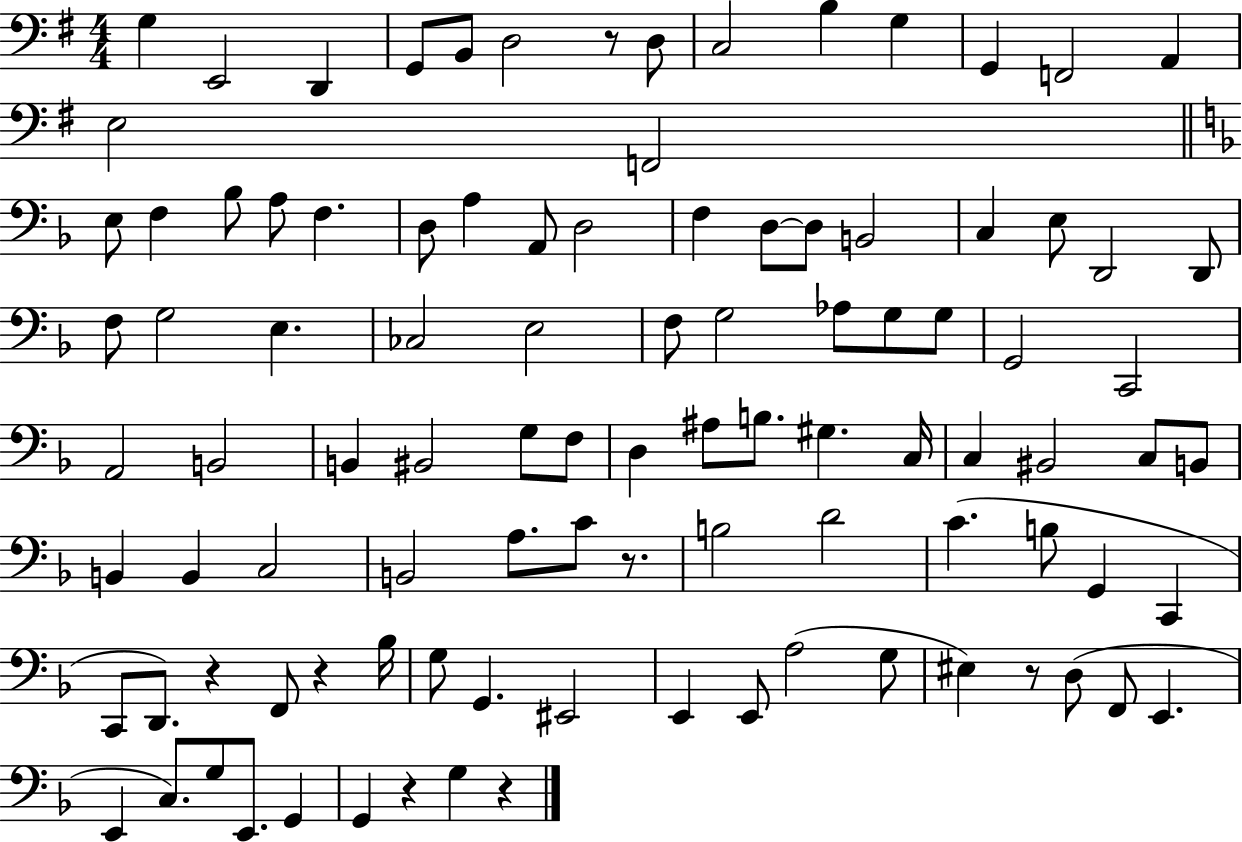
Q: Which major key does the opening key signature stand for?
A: G major